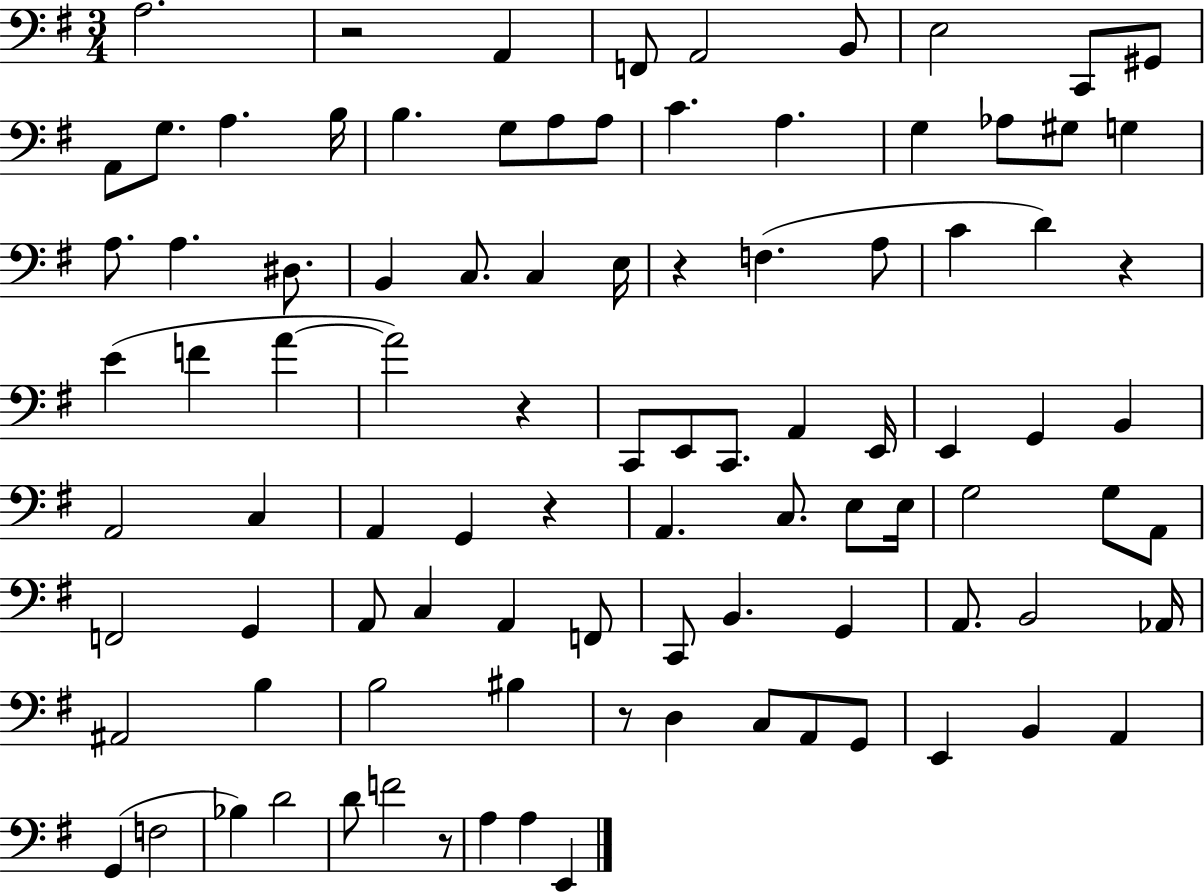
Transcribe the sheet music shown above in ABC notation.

X:1
T:
M:3/4
L:1/8
K:G clef=bass
A,6 | z4 A,,2 | =F,, A,,4 B,, | E,4 C,, ^G,, |
A,, G,3/2 A,3 B,/2 | B,3 G, A, A, | C3 A,3 | G,2 _A, ^G, =G,2 |
A,3/2 A,3 ^D,3/2 | B,,2 C,3/2 C,2 E,/2 | z2 (=F,3 A, | C2 D2) z2 |
(E2 =F2 A2- | A4) z2 | C,, E,, C,,3/2 A,,2 E,,/2 | E,,2 G,,2 B,,2 |
A,,4 C,2 | A,,2 G,,2 z2 | A,,3 C,3/2 E, E,/2 | G,4 G, A,, |
=F,,4 G,,2 | A,, C,2 A,,2 =F,, | C,, B,,3 G,,2 | A,,3/2 B,,4 _A,,/2 |
^A,,4 B,2 | B,4 ^B,2 | z D,2 C, A,, G,, | E,,2 B,,2 A,,2 |
(G,,2 =F,4 | _B,2) D4 | D =F4 z | A,2 A,2 E,,2 |]